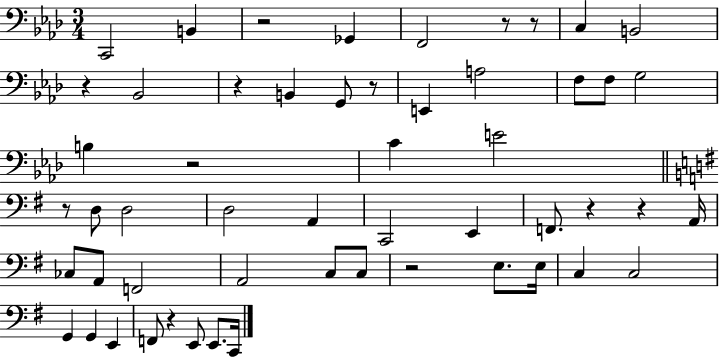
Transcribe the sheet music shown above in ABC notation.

X:1
T:
M:3/4
L:1/8
K:Ab clef=bass
C,,4 =B,,2 | z4 _G,,2 | F,,4 z z | C,2 =B,,4 |
z2 B,,4 | z2 =B,,2 G,, z | =E,,2 =A,4 | F, F, G,4 |
=B,2 z4 | C2 =E4 ||
K:G clef=bass
z D, D,4 | D,4 A,,2 | C,,4 E,,2 | =F,,3/2 z2 z2 A,,/2 |
_C, A,, =F,,4 | A,,4 C, C, | z4 E,3/2 E,/2 | C,2 C,4 |
G,,2 G,,2 E,,2 | =F,, z2 E,, E,,3/2 C,,/2 |]